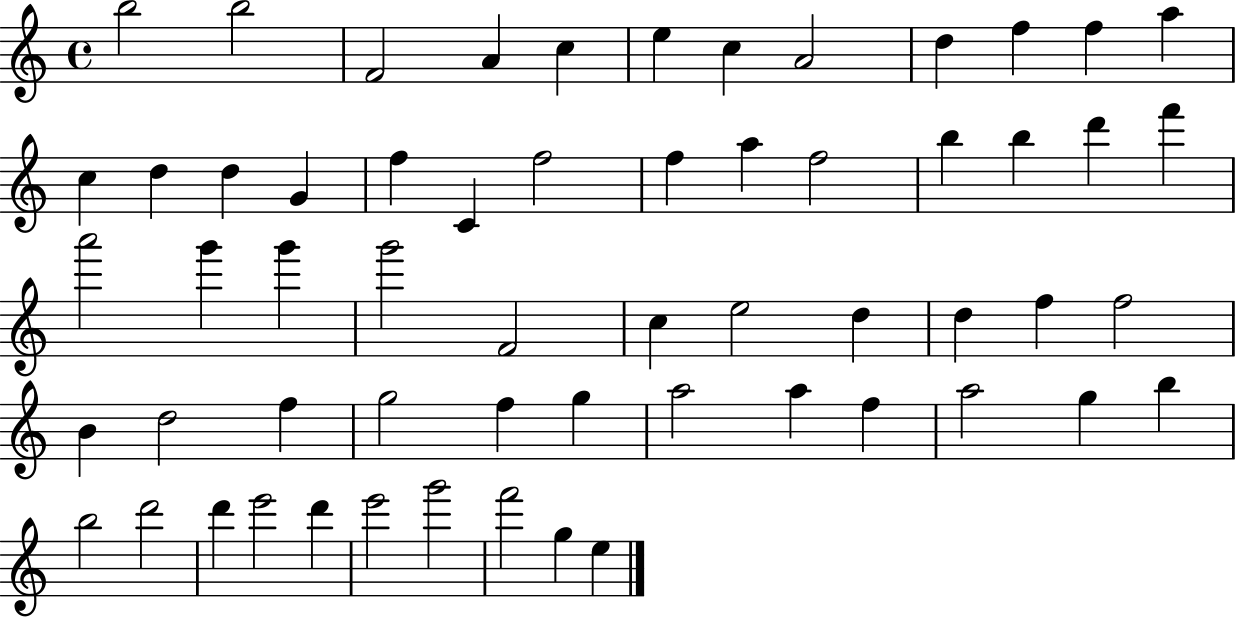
{
  \clef treble
  \time 4/4
  \defaultTimeSignature
  \key c \major
  b''2 b''2 | f'2 a'4 c''4 | e''4 c''4 a'2 | d''4 f''4 f''4 a''4 | \break c''4 d''4 d''4 g'4 | f''4 c'4 f''2 | f''4 a''4 f''2 | b''4 b''4 d'''4 f'''4 | \break a'''2 g'''4 g'''4 | g'''2 f'2 | c''4 e''2 d''4 | d''4 f''4 f''2 | \break b'4 d''2 f''4 | g''2 f''4 g''4 | a''2 a''4 f''4 | a''2 g''4 b''4 | \break b''2 d'''2 | d'''4 e'''2 d'''4 | e'''2 g'''2 | f'''2 g''4 e''4 | \break \bar "|."
}